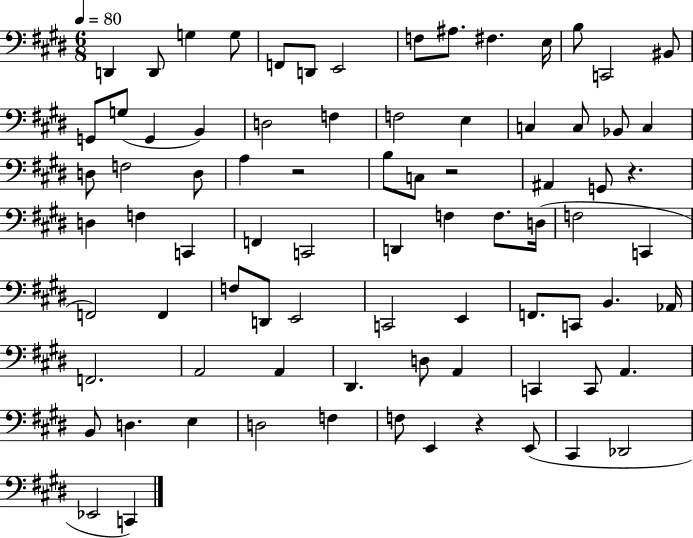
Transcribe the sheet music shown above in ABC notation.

X:1
T:
M:6/8
L:1/8
Q:1/4=80
K:E clef=bass
=D,,2 =D,, =G,2 =G, | =F,, =D,, E,,4 | =F, ^A,3/2 ^F,3 E,/2 | B, =C,,4 ^B,, |
=G,, (=G, =G,,2 B,,2) | =D,4 =F,2 | =F,4 E,2 | =C,2 =C, _B,, =C,2 |
=D, =F,4 =D, | A,2 z4 | B, =C, z4 | ^A,,2 =G,, z3 |
=D,2 =F,2 =C,,2 | =F,,2 =C,,4 | =D,,2 =F,2 =F,3/2 (=D,/2 | =F,4 =C,,2 |
=F,,4) =F,,2 | =F, =D,, E,,4 | =C,,4 E,,2 | =F,,3/2 =C,, B,,3 _A,,/2 |
=F,,6 | A,,4 A,,2 | D,,3 =D, A,,2 | =C,,2 =C,, A,,3 |
B,, =D,3 E,2 | =D,4 =F,2 | =F, E,,2 z2 (E,, | C,,2 _D,,4 |
_E,,4 =C,,2) |]